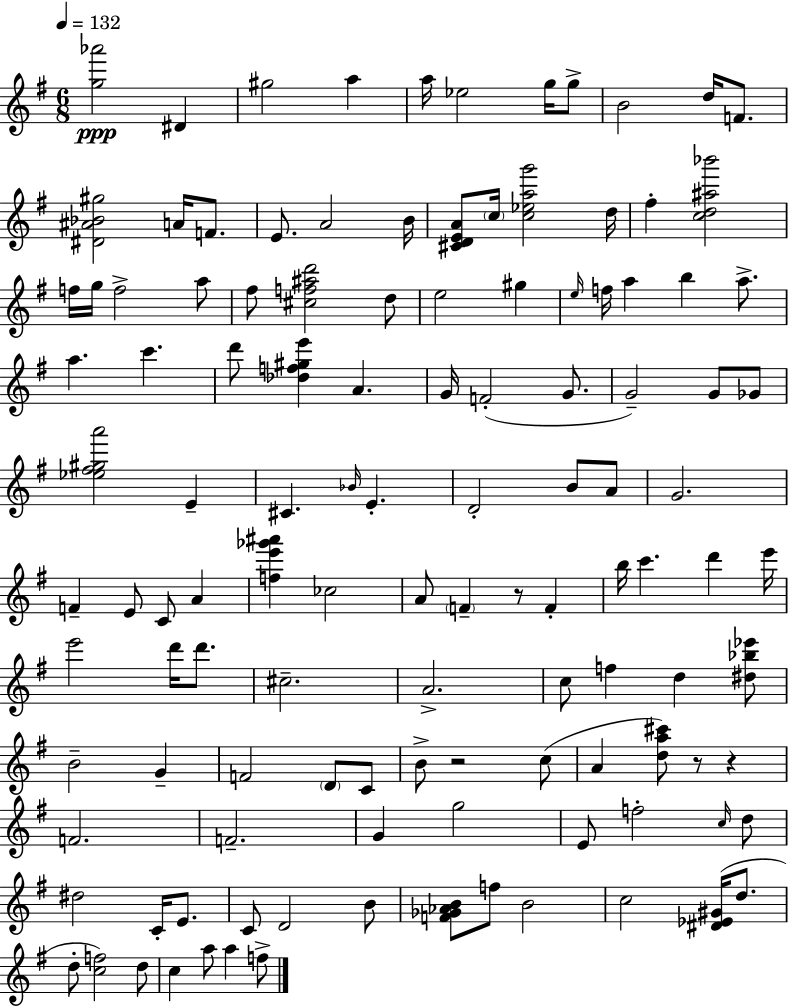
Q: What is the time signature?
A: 6/8